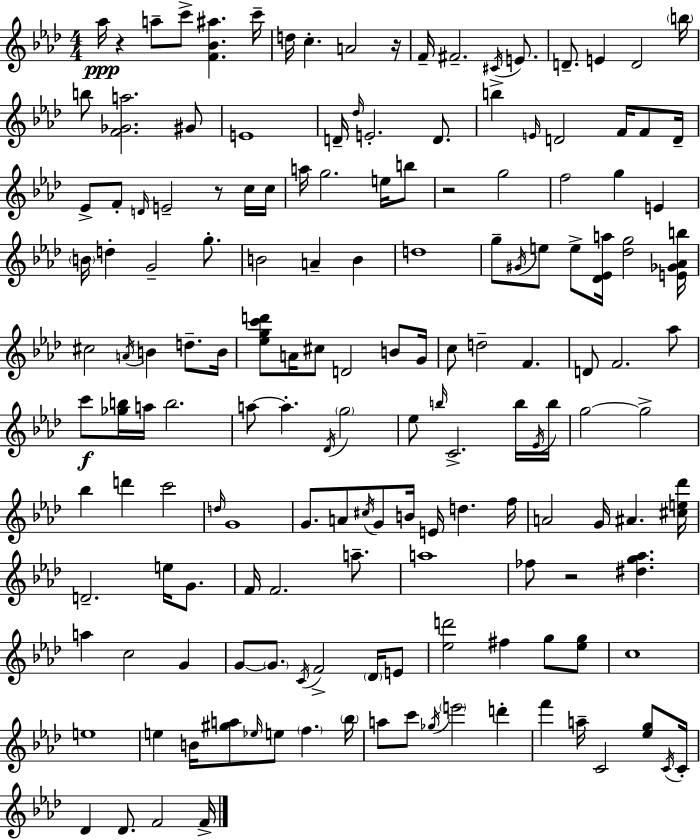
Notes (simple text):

Ab5/s R/q A5/e C6/e [F4,Bb4,A#5]/q. C6/s D5/s C5/q. A4/h R/s F4/s F#4/h. {C#4/s} E4/e. D4/e. E4/q D4/h B5/s B5/e [F4,Gb4,A5]/h. G#4/e E4/w D4/s {Db5/s} E4/h. D4/e. B5/q {E4/s} D4/h F4/s F4/e D4/s Eb4/e F4/e {D4/s} E4/h R/e C5/s C5/s A5/s G5/h. E5/s B5/e R/h G5/h F5/h G5/q E4/q B4/s D5/q G4/h G5/e. B4/h A4/q B4/q D5/w G5/e {G#4/s} E5/e E5/e [Db4,Eb4,A5]/s [Db5,G5]/h [E4,Gb4,Ab4,B5]/s C#5/h {A4/s} B4/q D5/e. B4/s [Eb5,G5,C6,D6]/e A4/s C#5/e D4/h B4/e G4/s C5/e D5/h F4/q. D4/e F4/h. Ab5/e C6/e [Gb5,B5]/s A5/s B5/h. A5/e A5/q. {Db4/s} G5/h Eb5/e {B5/s} C4/h. B5/s {Eb4/s} B5/s G5/h G5/h Bb5/q D6/q C6/h {D5/s} G4/w G4/e. A4/e {C#5/s} G4/e B4/s E4/s D5/q. F5/s A4/h G4/s A#4/q. [C#5,E5,Db6]/s D4/h. E5/s G4/e. F4/s F4/h. A5/e. A5/w Fb5/e R/h [D#5,G5,Ab5]/q. A5/q C5/h G4/q G4/e G4/e. {C4/s} F4/h Db4/s E4/e [Eb5,D6]/h F#5/q G5/e [Eb5,G5]/e C5/w E5/w E5/q B4/s [G#5,A5]/e {Eb5/s} E5/e F5/q. Bb5/s A5/e C6/e {Gb5/s} E6/h D6/q F6/q A5/s C4/h [Eb5,G5]/e {C4/s} C4/s Db4/q Db4/e. F4/h F4/s